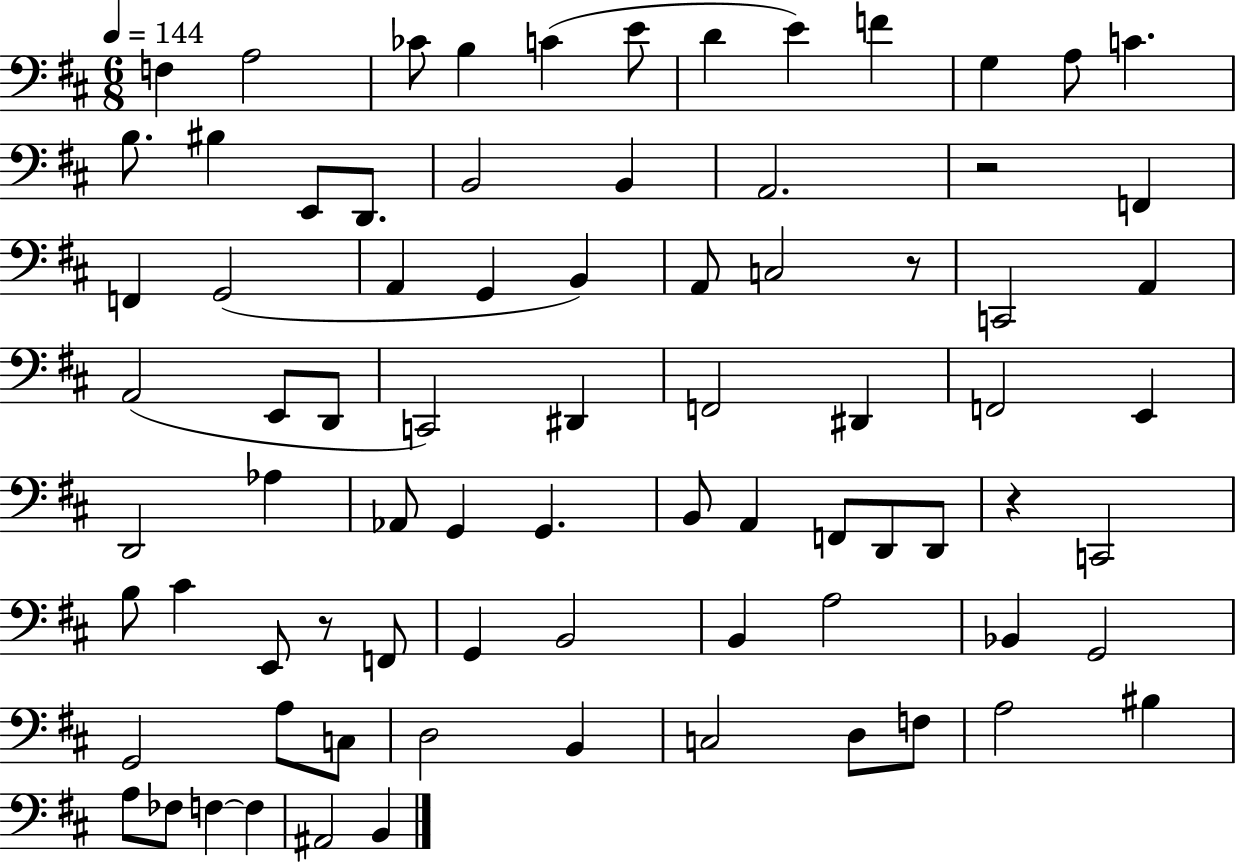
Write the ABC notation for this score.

X:1
T:
M:6/8
L:1/8
Q:1/4=144
K:D clef=bass
=F,2 A,4 | _C B,2 (=C2 E | D2 E2) =F2 | G,2 A, =C3 |
B,3/2 ^B,2 E,, D,,3/2 | B,,4 B,,2 | A,,6 | z4 =F,,2 |
=F,,2 (G,,4 | A,,2 G,,2 B,,2) | A,, =C,4 z | =C,,4 A,,2 |
(A,,4 E,, D,, | =C,,4) ^D,,2 | =F,,4 ^D,,2 | =F,,4 E,,2 |
D,,4 _A,2 | _A,, G,,2 G,,3 | B,, A,,2 =F,, D,, D,, | z2 =C,,4 |
B, C2 E,, z =F,, | G,,2 B,,4 | B,,2 A,4 | _B,,2 G,,4 |
G,,4 A, =C, | D,4 B,,2 | =C,4 D, =F, | A,4 ^B,2 |
A, _F, =F,2- =F,2 | ^A,,4 B,,2 |]